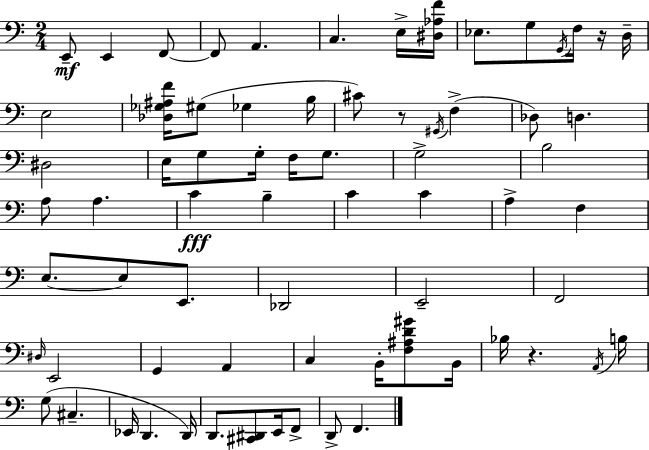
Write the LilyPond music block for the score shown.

{
  \clef bass
  \numericTimeSignature
  \time 2/4
  \key a \minor
  e,8--\mf e,4 f,8~ | f,8 a,4. | c4. e16-> <dis aes f'>16 | ees8. g8 \acciaccatura { g,16 } f16 r16 d16-- | \break e2 | <des ges ais f'>16 gis8( ges4 b16 | cis'8) r8 \acciaccatura { gis,16 }( f4-> | des8) d4. | \break dis2 | e16 g8 g16-. f16 g8. | g2-> | b2 | \break a8 a4. | c'4\fff b4-- | c'4 c'4 | a4-> f4 | \break e8.~ e8 e,8. | des,2 | e,2-- | f,2 | \break \grace { dis16 } e,2 | g,4 a,4 | c4 b,16-. <f ais d' gis'>8 b,16 | bes16 r4. \acciaccatura { a,16 } b16 | \break g8( cis4.-- | ees,16 d,4. d,16) | d,8. <cis, dis,>8 e,16 f,8-> | d,8-> f,4. | \break \bar "|."
}